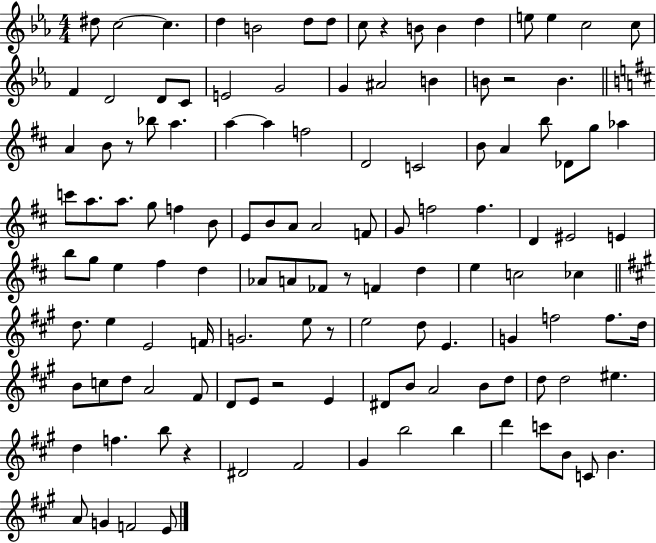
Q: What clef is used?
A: treble